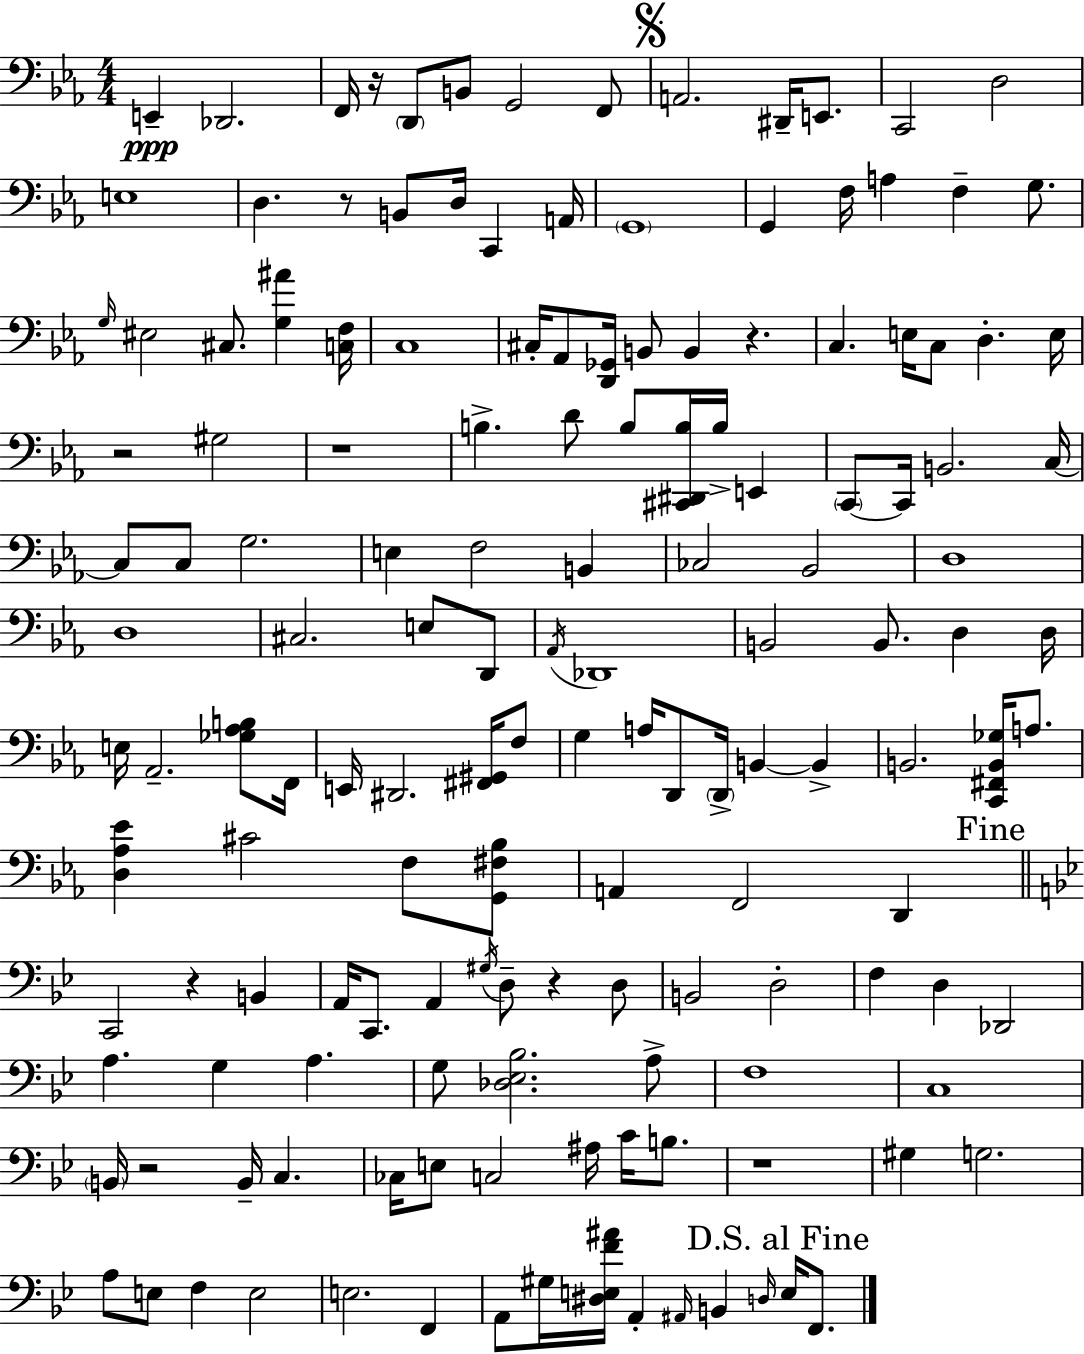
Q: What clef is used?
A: bass